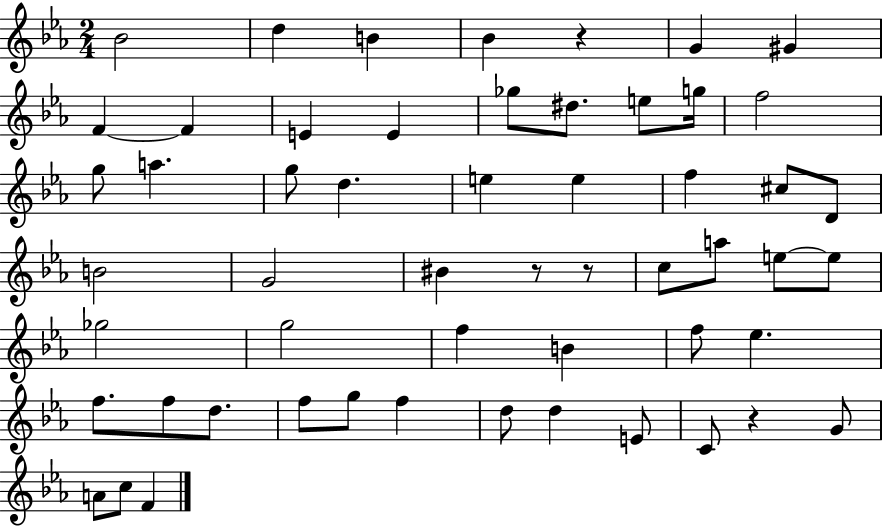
{
  \clef treble
  \numericTimeSignature
  \time 2/4
  \key ees \major
  bes'2 | d''4 b'4 | bes'4 r4 | g'4 gis'4 | \break f'4~ f'4 | e'4 e'4 | ges''8 dis''8. e''8 g''16 | f''2 | \break g''8 a''4. | g''8 d''4. | e''4 e''4 | f''4 cis''8 d'8 | \break b'2 | g'2 | bis'4 r8 r8 | c''8 a''8 e''8~ e''8 | \break ges''2 | g''2 | f''4 b'4 | f''8 ees''4. | \break f''8. f''8 d''8. | f''8 g''8 f''4 | d''8 d''4 e'8 | c'8 r4 g'8 | \break a'8 c''8 f'4 | \bar "|."
}